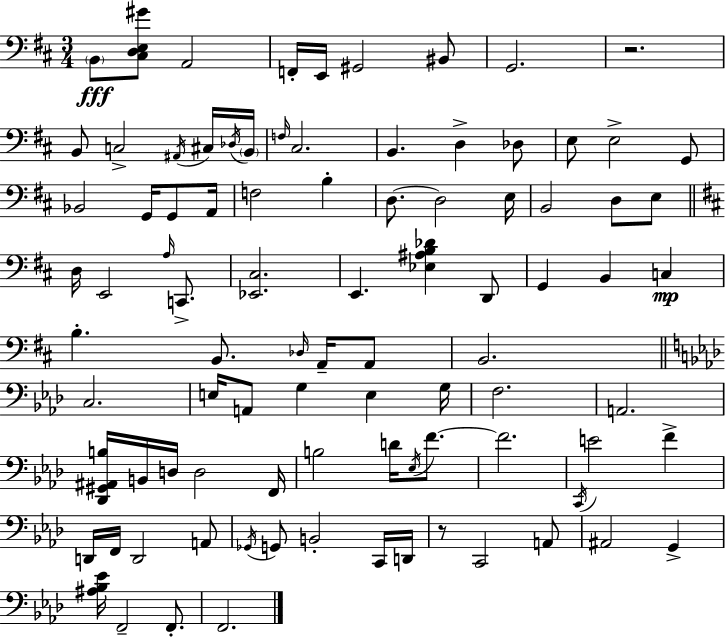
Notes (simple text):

B2/e [C#3,D3,E3,G#4]/e A2/h F2/s E2/s G#2/h B#2/e G2/h. R/h. B2/e C3/h {A#2/s} C#3/s {Db3/s} B2/s {F3/s} C#3/h. B2/q. D3/q Db3/e E3/e E3/h G2/e Bb2/h G2/s G2/e A2/s F3/h B3/q D3/e. D3/h E3/s B2/h D3/e E3/e D3/s E2/h {A3/s} C2/e. [Eb2,C#3]/h. E2/q. [Eb3,A#3,B3,Db4]/q D2/e G2/q B2/q C3/q B3/q. B2/e. {Db3/s} A2/s A2/e B2/h. C3/h. E3/s A2/e G3/q E3/q G3/s F3/h. A2/h. [Db2,G#2,A#2,B3]/s B2/s D3/s D3/h F2/s B3/h D4/s {Eb3/s} F4/e. F4/h. {C2/s} E4/h F4/q D2/s F2/s D2/h A2/e {Gb2/s} G2/e B2/h C2/s D2/s R/e C2/h A2/e A#2/h G2/q [A#3,Bb3,Eb4]/s F2/h F2/e. F2/h.